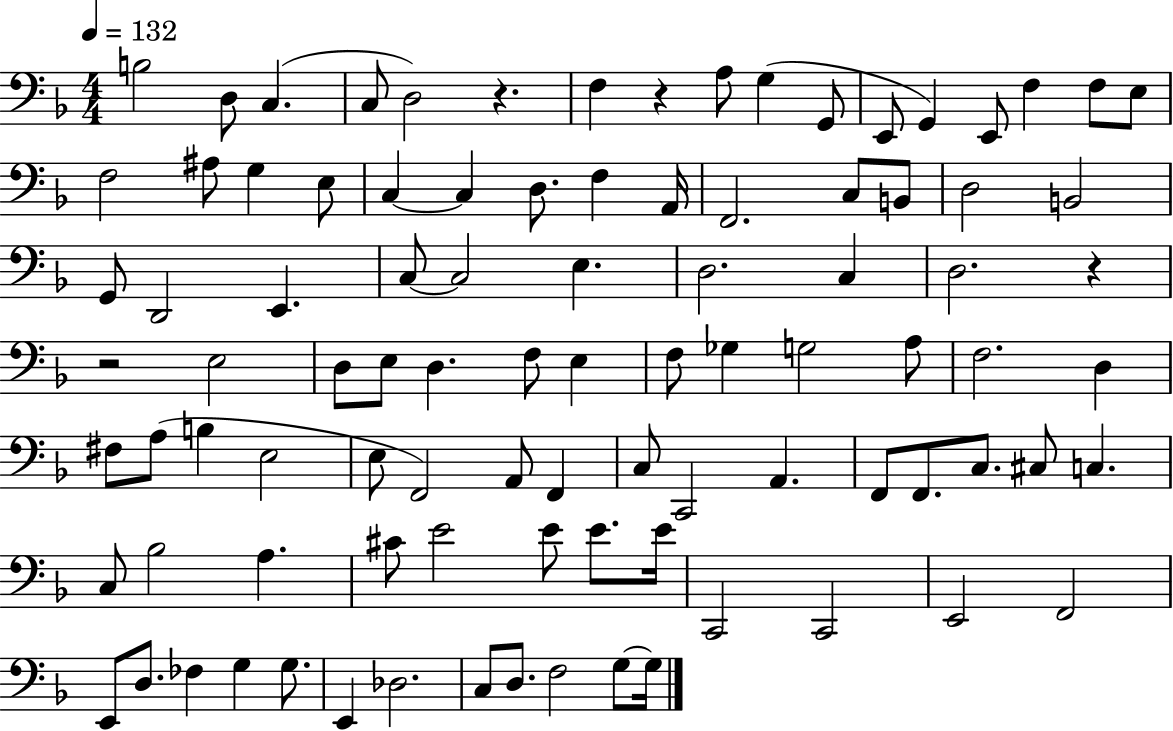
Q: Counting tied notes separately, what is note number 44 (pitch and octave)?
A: E3